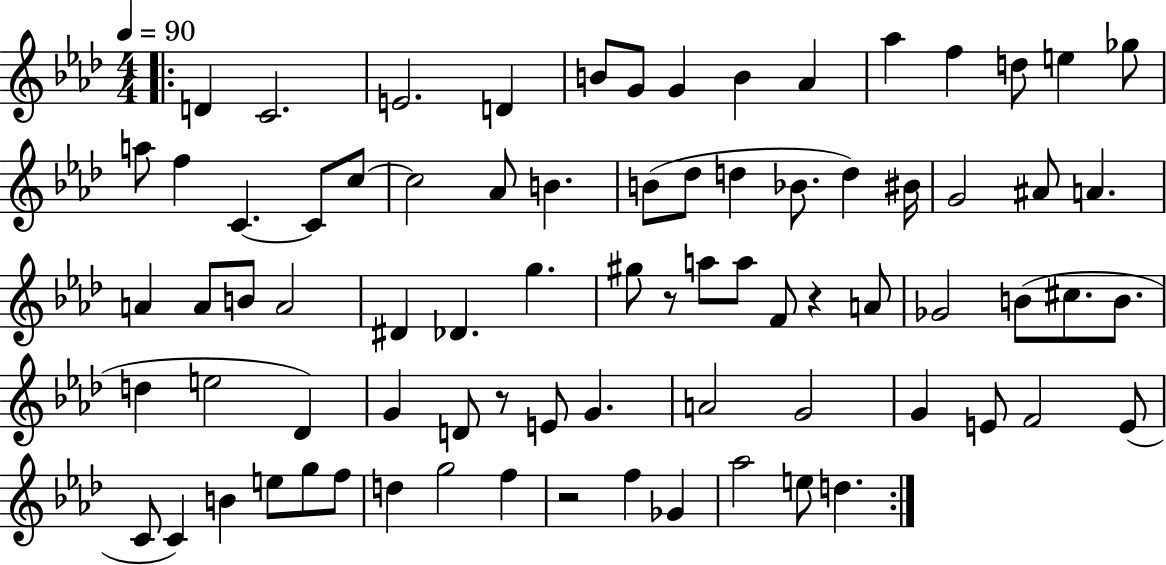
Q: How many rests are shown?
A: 4